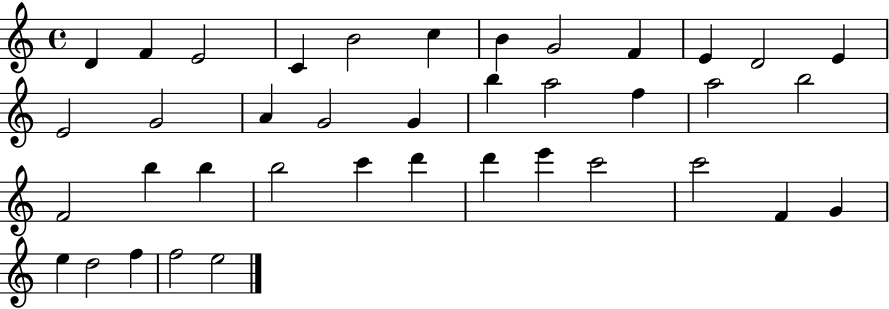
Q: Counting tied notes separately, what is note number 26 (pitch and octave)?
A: B5